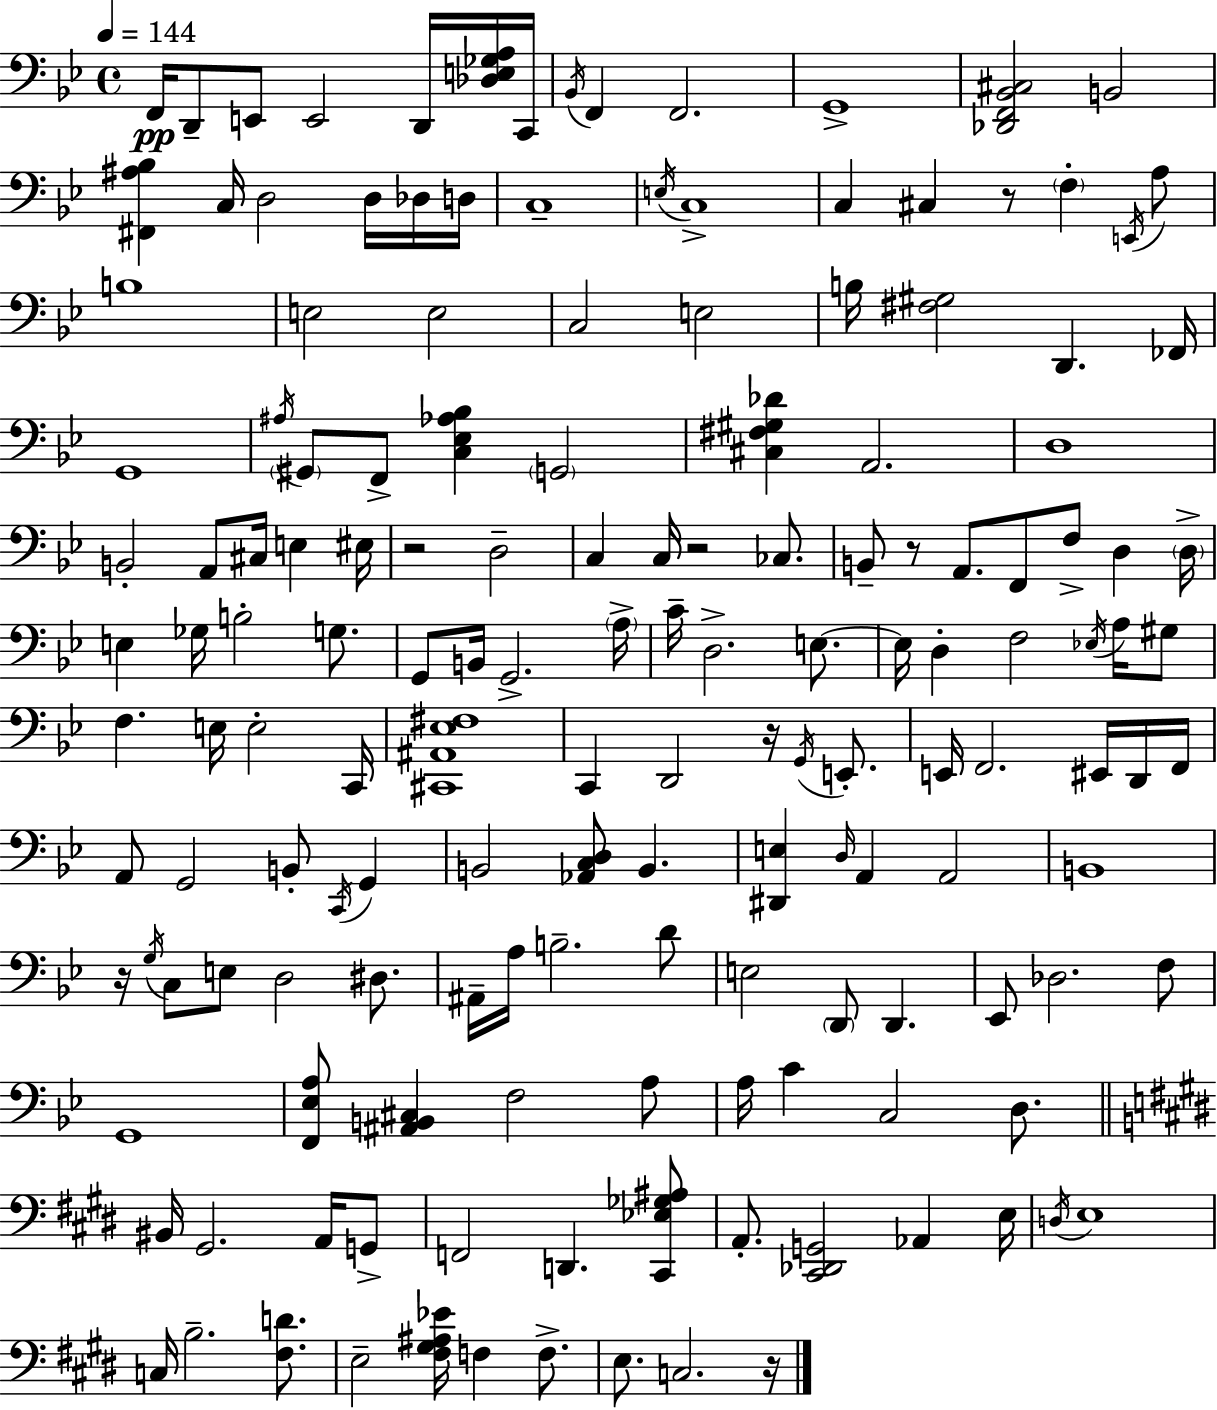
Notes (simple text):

F2/s D2/e E2/e E2/h D2/s [Db3,E3,Gb3,A3]/s C2/s {Bb2/s} F2/q F2/h. G2/w [Db2,F2,Bb2,C#3]/h B2/h [F#2,A#3,Bb3]/q C3/s D3/h D3/s Db3/s D3/s C3/w {E3/s} C3/w C3/q C#3/q R/e F3/q {E2/s} A3/e B3/w E3/h E3/h C3/h E3/h B3/s [F#3,G#3]/h D2/q. Fb2/s G2/w {A#3/s} G#2/e F2/e [C3,Eb3,Ab3,Bb3]/q G2/h [C#3,F#3,G#3,Db4]/q A2/h. D3/w B2/h A2/e C#3/s E3/q E#3/s R/h D3/h C3/q C3/s R/h Cb3/e. B2/e R/e A2/e. F2/e F3/e D3/q D3/s E3/q Gb3/s B3/h G3/e. G2/e B2/s G2/h. A3/s C4/s D3/h. E3/e. E3/s D3/q F3/h {Eb3/s} A3/s G#3/e F3/q. E3/s E3/h C2/s [C#2,A#2,Eb3,F#3]/w C2/q D2/h R/s {G2/s} E2/e. E2/s F2/h. E#2/s D2/s F2/s A2/e G2/h B2/e {C2/s} G2/q B2/h [Ab2,C3,D3]/e B2/q. [D#2,E3]/q {D3/s} A2/q A2/h B2/w R/s {G3/s} C3/e E3/e D3/h D#3/e. A#2/s A3/s B3/h. D4/e E3/h D2/e D2/q. Eb2/e Db3/h. F3/e G2/w [F2,Eb3,A3]/e [A#2,B2,C#3]/q F3/h A3/e A3/s C4/q C3/h D3/e. B#2/s G#2/h. A2/s G2/e F2/h D2/q. [C#2,Eb3,Gb3,A#3]/e A2/e. [C#2,Db2,G2]/h Ab2/q E3/s {D3/s} E3/w C3/s B3/h. [F#3,D4]/e. E3/h [F#3,G#3,A#3,Eb4]/s F3/q F3/e. E3/e. C3/h. R/s